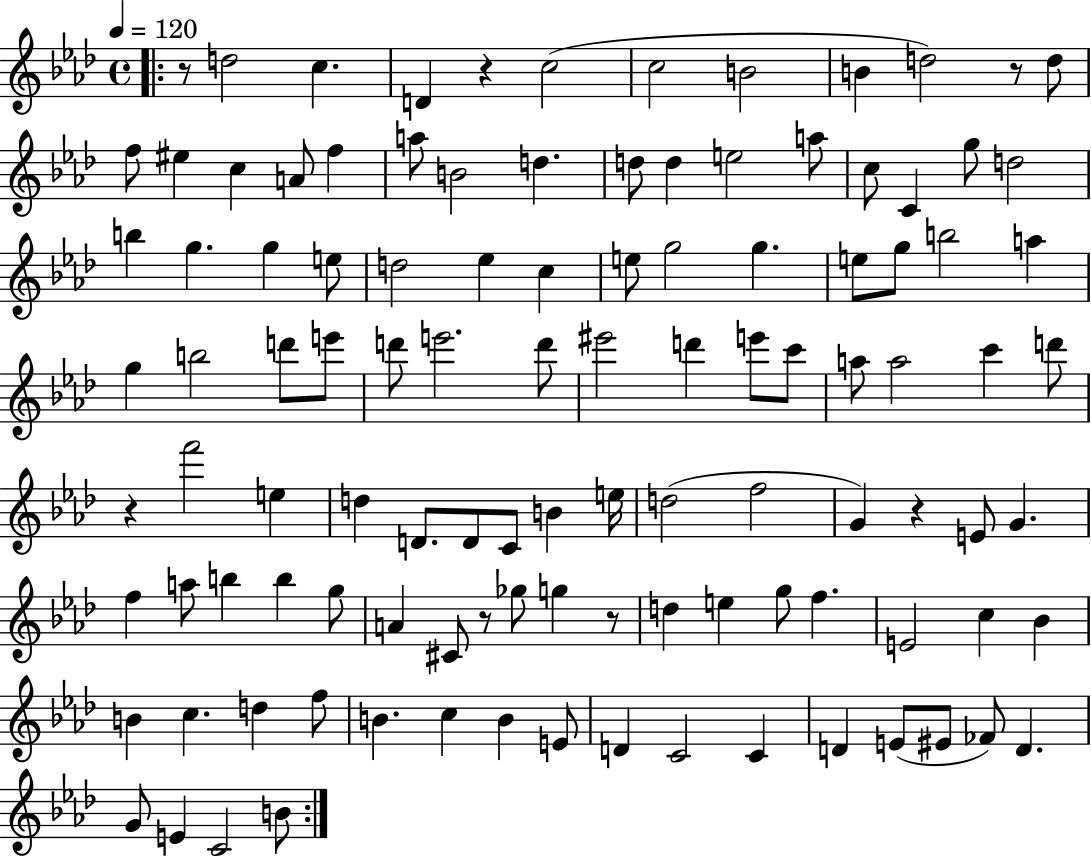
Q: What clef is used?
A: treble